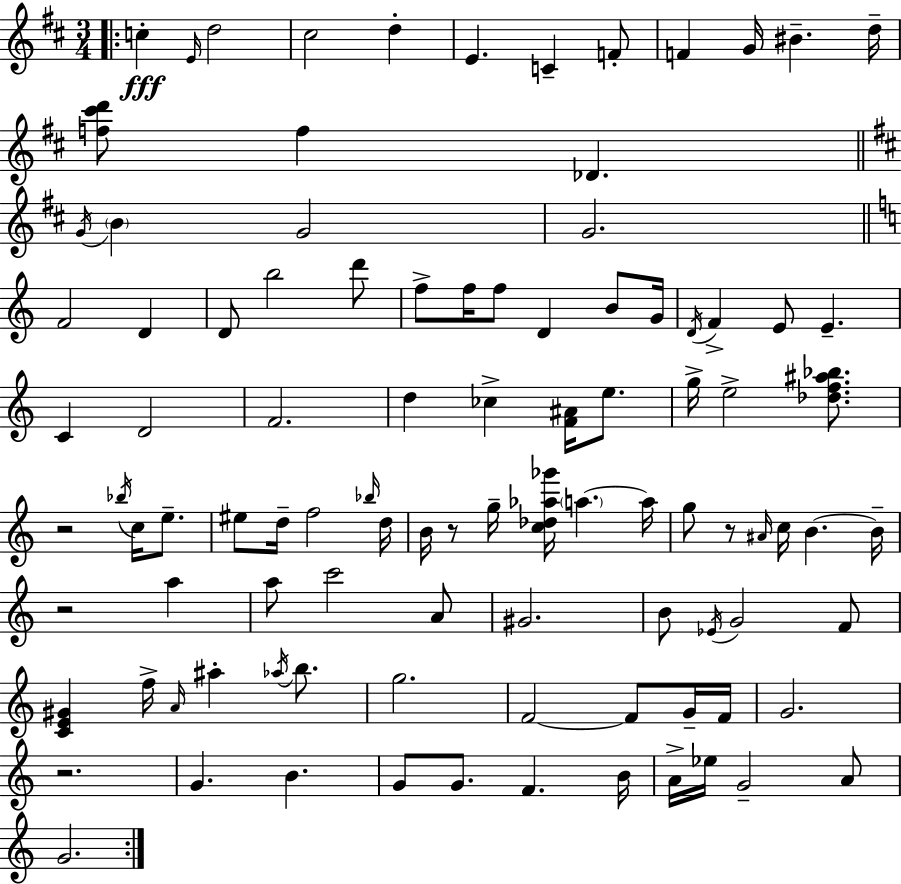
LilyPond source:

{
  \clef treble
  \numericTimeSignature
  \time 3/4
  \key d \major
  \repeat volta 2 { \bar ".|:" c''4-.\fff \grace { e'16 } d''2 | cis''2 d''4-. | e'4. c'4-- f'8-. | f'4 g'16 bis'4.-- d''16-- | \break <f'' cis''' d'''>8 f''4 des'4. | \bar "||" \break \key d \major \acciaccatura { g'16 } \parenthesize b'4 g'2 | g'2. | \bar "||" \break \key c \major f'2 d'4 | d'8 b''2 d'''8 | f''8-> f''16 f''8 d'4 b'8 g'16 | \acciaccatura { d'16 } f'4-> e'8 e'4.-- | \break c'4 d'2 | f'2. | d''4 ces''4-> <f' ais'>16 e''8. | g''16-> e''2-> <des'' f'' ais'' bes''>8. | \break r2 \acciaccatura { bes''16 } c''16 e''8.-- | eis''8 d''16-- f''2 \grace { bes''16 } d''16 | b'16 r8 g''16-- <c'' des'' aes'' ges'''>16 \parenthesize a''4.~ a''16 | g''8 r8 \grace { ais'16 } c''16 b'4.~ b'16-- | \break r2 a''4 | a''8 c'''2 a'8 | gis'2. | b'8 \acciaccatura { ees'16 } g'2 f'8 | \break <c' e' gis'>4 f''16-> \grace { a'16 } ais''4-. \acciaccatura { aes''16 } b''8. | g''2. | f'2~ f'8 g'16-- f'16 | g'2. | \break r2. | g'4. b'4. | g'8 g'8. f'4. b'16 | a'16-> ees''16 g'2-- a'8 | \break g'2. | }
}